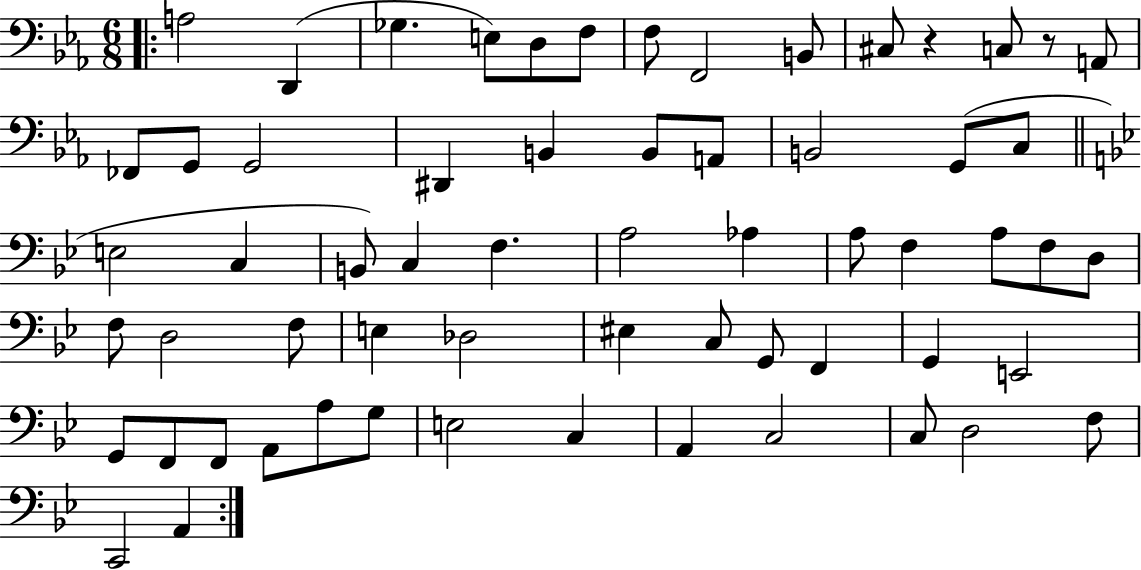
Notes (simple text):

A3/h D2/q Gb3/q. E3/e D3/e F3/e F3/e F2/h B2/e C#3/e R/q C3/e R/e A2/e Fb2/e G2/e G2/h D#2/q B2/q B2/e A2/e B2/h G2/e C3/e E3/h C3/q B2/e C3/q F3/q. A3/h Ab3/q A3/e F3/q A3/e F3/e D3/e F3/e D3/h F3/e E3/q Db3/h E#3/q C3/e G2/e F2/q G2/q E2/h G2/e F2/e F2/e A2/e A3/e G3/e E3/h C3/q A2/q C3/h C3/e D3/h F3/e C2/h A2/q